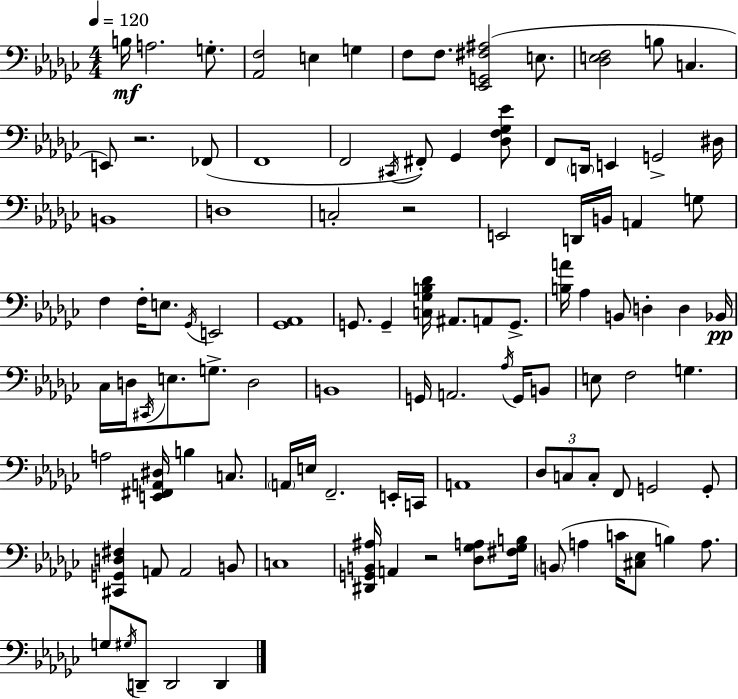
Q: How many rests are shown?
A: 3